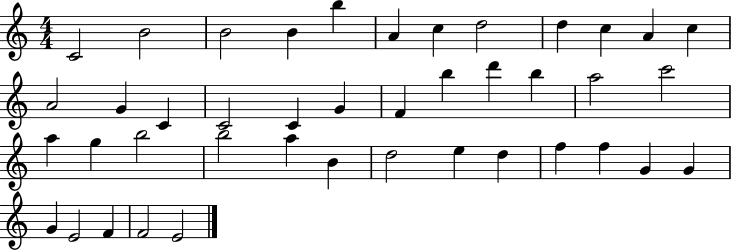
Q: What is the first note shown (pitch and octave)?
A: C4